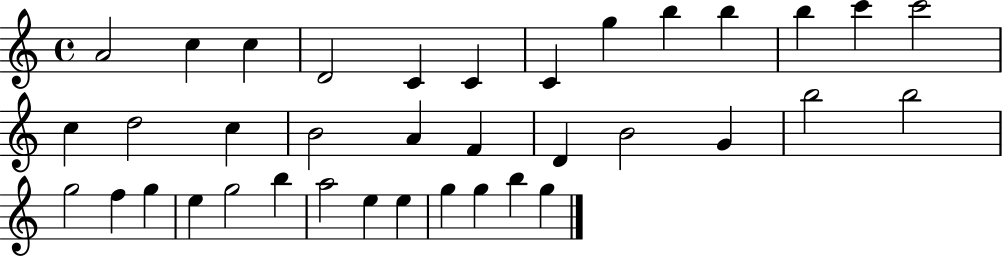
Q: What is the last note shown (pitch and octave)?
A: G5